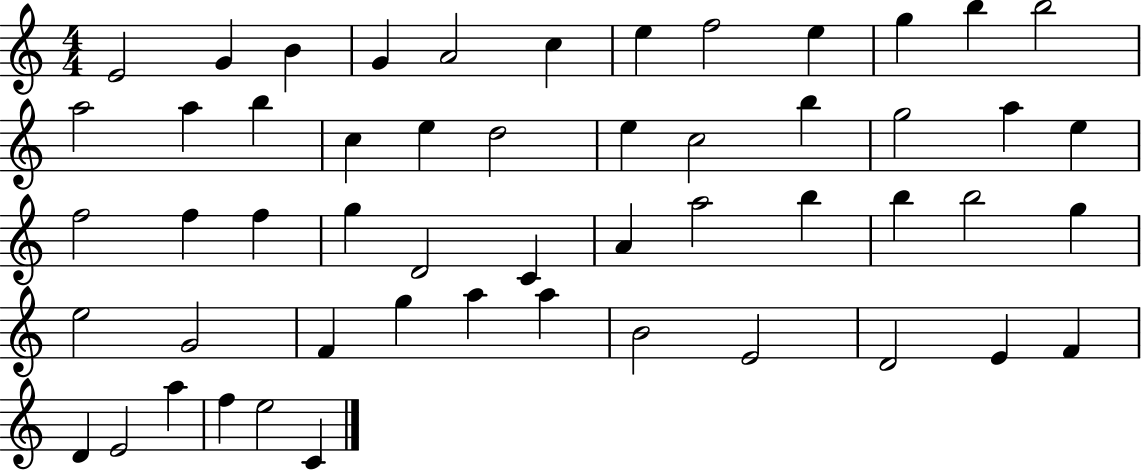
E4/h G4/q B4/q G4/q A4/h C5/q E5/q F5/h E5/q G5/q B5/q B5/h A5/h A5/q B5/q C5/q E5/q D5/h E5/q C5/h B5/q G5/h A5/q E5/q F5/h F5/q F5/q G5/q D4/h C4/q A4/q A5/h B5/q B5/q B5/h G5/q E5/h G4/h F4/q G5/q A5/q A5/q B4/h E4/h D4/h E4/q F4/q D4/q E4/h A5/q F5/q E5/h C4/q